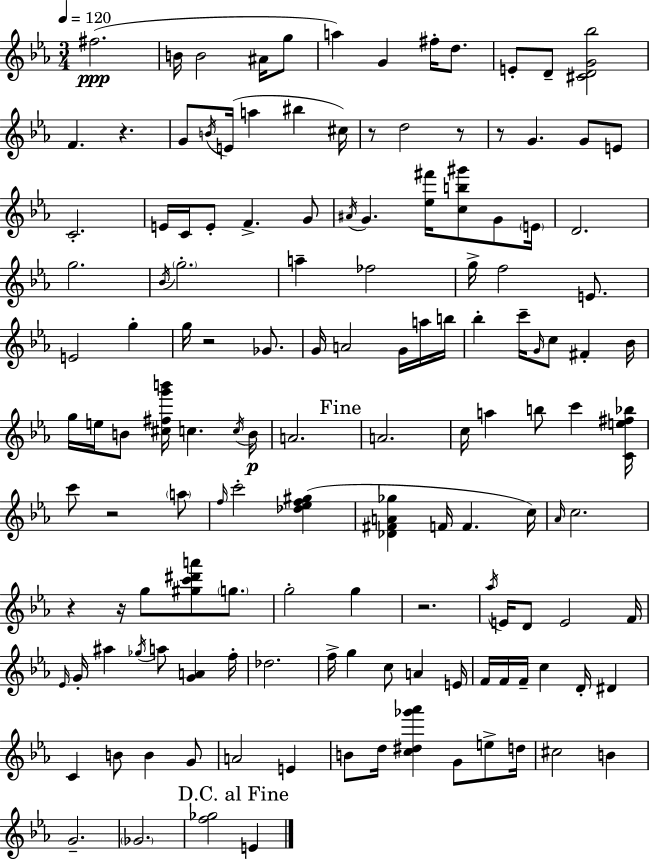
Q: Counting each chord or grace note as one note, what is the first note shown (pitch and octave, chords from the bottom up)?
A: F#5